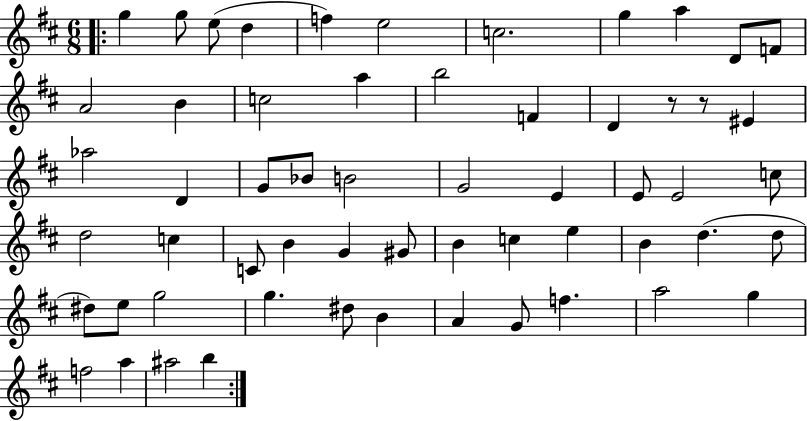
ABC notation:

X:1
T:
M:6/8
L:1/8
K:D
|: g2 g (e d2 | =f2) e4 | =c6 | g2 a2 D =F |
A4 B2 | =c4 a2 | b4 =F2 | D2 z z ^E2 |
_a4 D2 | G _B =B4 | G4 E2 | E E4 =c |
d4 =c2 | =C B2 G2 ^G | B2 =c2 e2 | B2 (d3 d |
^d) e g4 | g3 ^d B2 | A2 G =f3 | a4 g2 |
=f4 a2 | ^a4 b2 :|